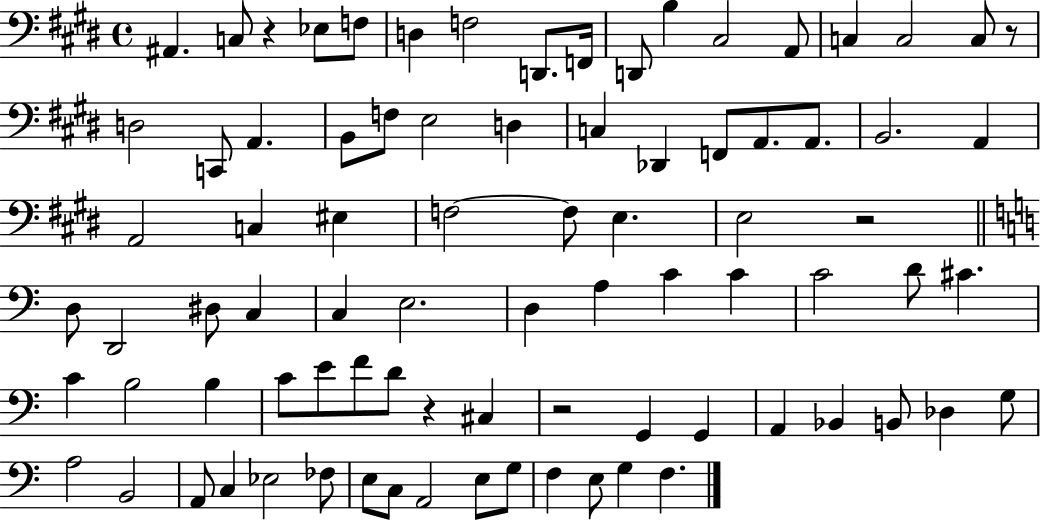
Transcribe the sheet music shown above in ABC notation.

X:1
T:
M:C
L:1/8
K:E clef=bass
^A,,3 =C, z2 _E, =F, | =D,2 =F,4 =D,,3/2 =F,,/2 | =D,, B,2 C,4 A,, | =C,2 =C,4 =C, z |
=D,4 =C,, A,,3 | B,, =F, E,4 =D,2 | =C,2 _D,,2 =F,, A,,3/2 A,,3/2 | B,,6 A,,2 |
A,,4 =C,2 ^E,2 | =F,4- =F, E,3 | E,4 z4 ||
K:Am clef=bass
D, D,,4 ^D, C,2 | C,2 E,6 | D,2 A,2 C2 C2 | C4 D ^C3 |
C2 B,4 B,2 | C E F D z2 ^C,2 | z4 G,,2 G,,2 | A,,2 _B,,2 =B,, _D,2 G, |
A,4 B,,4 | A,, C,2 _E,4 _F, | E, C, A,,4 E, G, | F,2 E, G,2 F,3 |]